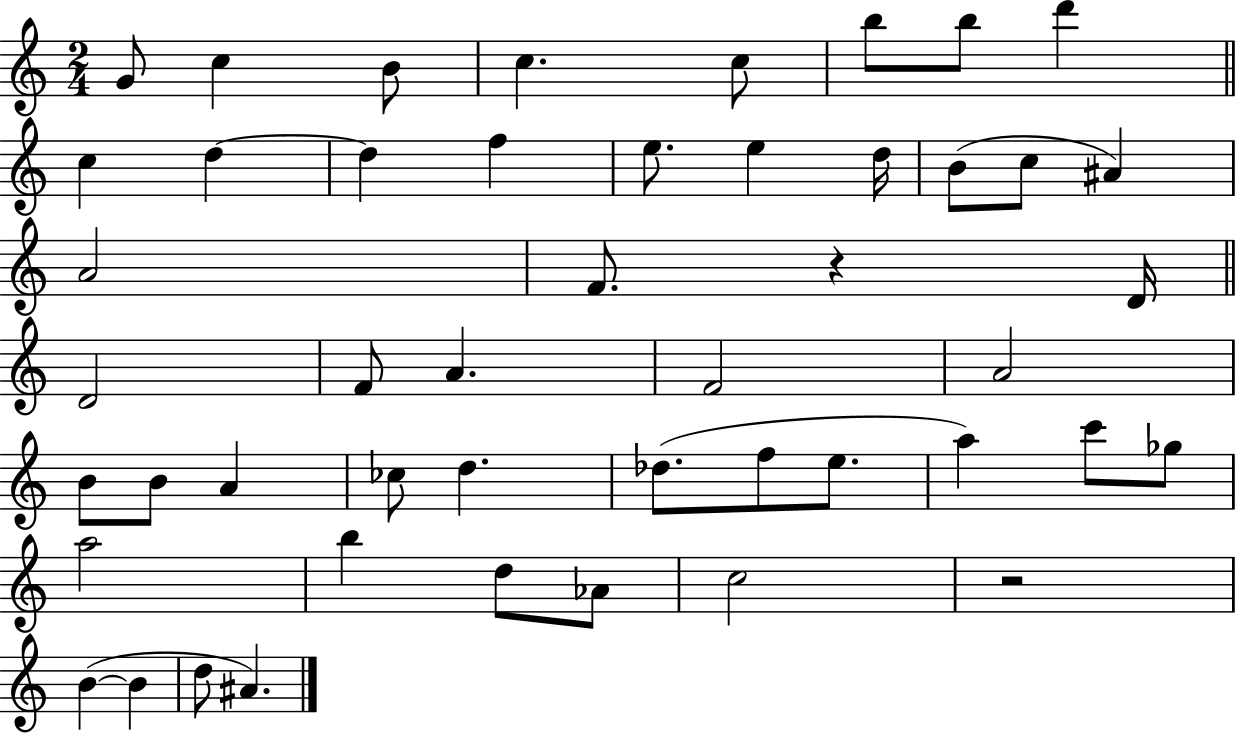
{
  \clef treble
  \numericTimeSignature
  \time 2/4
  \key c \major
  g'8 c''4 b'8 | c''4. c''8 | b''8 b''8 d'''4 | \bar "||" \break \key a \minor c''4 d''4~ | d''4 f''4 | e''8. e''4 d''16 | b'8( c''8 ais'4) | \break a'2 | f'8. r4 d'16 | \bar "||" \break \key a \minor d'2 | f'8 a'4. | f'2 | a'2 | \break b'8 b'8 a'4 | ces''8 d''4. | des''8.( f''8 e''8. | a''4) c'''8 ges''8 | \break a''2 | b''4 d''8 aes'8 | c''2 | r2 | \break b'4~( b'4 | d''8 ais'4.) | \bar "|."
}